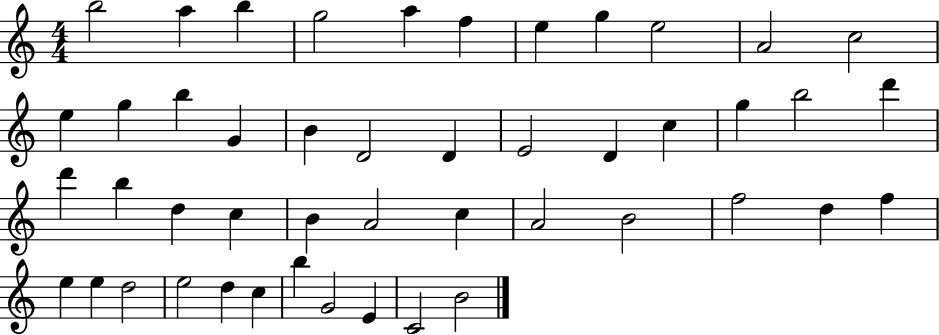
X:1
T:
M:4/4
L:1/8
K:C
b4 a2 b2 | g4 a2 f2 | e2 g2 e4 | A4 c4 |
e2 g2 b2 G2 | B2 D4 D2 | E4 D2 c2 | g2 b4 d'2 |
d'2 b2 d2 c2 | B2 A4 c2 | A4 B4 | f4 d2 f2 |
e2 e2 d4 | e4 d2 c2 | b2 G4 E2 | C4 B4 |]